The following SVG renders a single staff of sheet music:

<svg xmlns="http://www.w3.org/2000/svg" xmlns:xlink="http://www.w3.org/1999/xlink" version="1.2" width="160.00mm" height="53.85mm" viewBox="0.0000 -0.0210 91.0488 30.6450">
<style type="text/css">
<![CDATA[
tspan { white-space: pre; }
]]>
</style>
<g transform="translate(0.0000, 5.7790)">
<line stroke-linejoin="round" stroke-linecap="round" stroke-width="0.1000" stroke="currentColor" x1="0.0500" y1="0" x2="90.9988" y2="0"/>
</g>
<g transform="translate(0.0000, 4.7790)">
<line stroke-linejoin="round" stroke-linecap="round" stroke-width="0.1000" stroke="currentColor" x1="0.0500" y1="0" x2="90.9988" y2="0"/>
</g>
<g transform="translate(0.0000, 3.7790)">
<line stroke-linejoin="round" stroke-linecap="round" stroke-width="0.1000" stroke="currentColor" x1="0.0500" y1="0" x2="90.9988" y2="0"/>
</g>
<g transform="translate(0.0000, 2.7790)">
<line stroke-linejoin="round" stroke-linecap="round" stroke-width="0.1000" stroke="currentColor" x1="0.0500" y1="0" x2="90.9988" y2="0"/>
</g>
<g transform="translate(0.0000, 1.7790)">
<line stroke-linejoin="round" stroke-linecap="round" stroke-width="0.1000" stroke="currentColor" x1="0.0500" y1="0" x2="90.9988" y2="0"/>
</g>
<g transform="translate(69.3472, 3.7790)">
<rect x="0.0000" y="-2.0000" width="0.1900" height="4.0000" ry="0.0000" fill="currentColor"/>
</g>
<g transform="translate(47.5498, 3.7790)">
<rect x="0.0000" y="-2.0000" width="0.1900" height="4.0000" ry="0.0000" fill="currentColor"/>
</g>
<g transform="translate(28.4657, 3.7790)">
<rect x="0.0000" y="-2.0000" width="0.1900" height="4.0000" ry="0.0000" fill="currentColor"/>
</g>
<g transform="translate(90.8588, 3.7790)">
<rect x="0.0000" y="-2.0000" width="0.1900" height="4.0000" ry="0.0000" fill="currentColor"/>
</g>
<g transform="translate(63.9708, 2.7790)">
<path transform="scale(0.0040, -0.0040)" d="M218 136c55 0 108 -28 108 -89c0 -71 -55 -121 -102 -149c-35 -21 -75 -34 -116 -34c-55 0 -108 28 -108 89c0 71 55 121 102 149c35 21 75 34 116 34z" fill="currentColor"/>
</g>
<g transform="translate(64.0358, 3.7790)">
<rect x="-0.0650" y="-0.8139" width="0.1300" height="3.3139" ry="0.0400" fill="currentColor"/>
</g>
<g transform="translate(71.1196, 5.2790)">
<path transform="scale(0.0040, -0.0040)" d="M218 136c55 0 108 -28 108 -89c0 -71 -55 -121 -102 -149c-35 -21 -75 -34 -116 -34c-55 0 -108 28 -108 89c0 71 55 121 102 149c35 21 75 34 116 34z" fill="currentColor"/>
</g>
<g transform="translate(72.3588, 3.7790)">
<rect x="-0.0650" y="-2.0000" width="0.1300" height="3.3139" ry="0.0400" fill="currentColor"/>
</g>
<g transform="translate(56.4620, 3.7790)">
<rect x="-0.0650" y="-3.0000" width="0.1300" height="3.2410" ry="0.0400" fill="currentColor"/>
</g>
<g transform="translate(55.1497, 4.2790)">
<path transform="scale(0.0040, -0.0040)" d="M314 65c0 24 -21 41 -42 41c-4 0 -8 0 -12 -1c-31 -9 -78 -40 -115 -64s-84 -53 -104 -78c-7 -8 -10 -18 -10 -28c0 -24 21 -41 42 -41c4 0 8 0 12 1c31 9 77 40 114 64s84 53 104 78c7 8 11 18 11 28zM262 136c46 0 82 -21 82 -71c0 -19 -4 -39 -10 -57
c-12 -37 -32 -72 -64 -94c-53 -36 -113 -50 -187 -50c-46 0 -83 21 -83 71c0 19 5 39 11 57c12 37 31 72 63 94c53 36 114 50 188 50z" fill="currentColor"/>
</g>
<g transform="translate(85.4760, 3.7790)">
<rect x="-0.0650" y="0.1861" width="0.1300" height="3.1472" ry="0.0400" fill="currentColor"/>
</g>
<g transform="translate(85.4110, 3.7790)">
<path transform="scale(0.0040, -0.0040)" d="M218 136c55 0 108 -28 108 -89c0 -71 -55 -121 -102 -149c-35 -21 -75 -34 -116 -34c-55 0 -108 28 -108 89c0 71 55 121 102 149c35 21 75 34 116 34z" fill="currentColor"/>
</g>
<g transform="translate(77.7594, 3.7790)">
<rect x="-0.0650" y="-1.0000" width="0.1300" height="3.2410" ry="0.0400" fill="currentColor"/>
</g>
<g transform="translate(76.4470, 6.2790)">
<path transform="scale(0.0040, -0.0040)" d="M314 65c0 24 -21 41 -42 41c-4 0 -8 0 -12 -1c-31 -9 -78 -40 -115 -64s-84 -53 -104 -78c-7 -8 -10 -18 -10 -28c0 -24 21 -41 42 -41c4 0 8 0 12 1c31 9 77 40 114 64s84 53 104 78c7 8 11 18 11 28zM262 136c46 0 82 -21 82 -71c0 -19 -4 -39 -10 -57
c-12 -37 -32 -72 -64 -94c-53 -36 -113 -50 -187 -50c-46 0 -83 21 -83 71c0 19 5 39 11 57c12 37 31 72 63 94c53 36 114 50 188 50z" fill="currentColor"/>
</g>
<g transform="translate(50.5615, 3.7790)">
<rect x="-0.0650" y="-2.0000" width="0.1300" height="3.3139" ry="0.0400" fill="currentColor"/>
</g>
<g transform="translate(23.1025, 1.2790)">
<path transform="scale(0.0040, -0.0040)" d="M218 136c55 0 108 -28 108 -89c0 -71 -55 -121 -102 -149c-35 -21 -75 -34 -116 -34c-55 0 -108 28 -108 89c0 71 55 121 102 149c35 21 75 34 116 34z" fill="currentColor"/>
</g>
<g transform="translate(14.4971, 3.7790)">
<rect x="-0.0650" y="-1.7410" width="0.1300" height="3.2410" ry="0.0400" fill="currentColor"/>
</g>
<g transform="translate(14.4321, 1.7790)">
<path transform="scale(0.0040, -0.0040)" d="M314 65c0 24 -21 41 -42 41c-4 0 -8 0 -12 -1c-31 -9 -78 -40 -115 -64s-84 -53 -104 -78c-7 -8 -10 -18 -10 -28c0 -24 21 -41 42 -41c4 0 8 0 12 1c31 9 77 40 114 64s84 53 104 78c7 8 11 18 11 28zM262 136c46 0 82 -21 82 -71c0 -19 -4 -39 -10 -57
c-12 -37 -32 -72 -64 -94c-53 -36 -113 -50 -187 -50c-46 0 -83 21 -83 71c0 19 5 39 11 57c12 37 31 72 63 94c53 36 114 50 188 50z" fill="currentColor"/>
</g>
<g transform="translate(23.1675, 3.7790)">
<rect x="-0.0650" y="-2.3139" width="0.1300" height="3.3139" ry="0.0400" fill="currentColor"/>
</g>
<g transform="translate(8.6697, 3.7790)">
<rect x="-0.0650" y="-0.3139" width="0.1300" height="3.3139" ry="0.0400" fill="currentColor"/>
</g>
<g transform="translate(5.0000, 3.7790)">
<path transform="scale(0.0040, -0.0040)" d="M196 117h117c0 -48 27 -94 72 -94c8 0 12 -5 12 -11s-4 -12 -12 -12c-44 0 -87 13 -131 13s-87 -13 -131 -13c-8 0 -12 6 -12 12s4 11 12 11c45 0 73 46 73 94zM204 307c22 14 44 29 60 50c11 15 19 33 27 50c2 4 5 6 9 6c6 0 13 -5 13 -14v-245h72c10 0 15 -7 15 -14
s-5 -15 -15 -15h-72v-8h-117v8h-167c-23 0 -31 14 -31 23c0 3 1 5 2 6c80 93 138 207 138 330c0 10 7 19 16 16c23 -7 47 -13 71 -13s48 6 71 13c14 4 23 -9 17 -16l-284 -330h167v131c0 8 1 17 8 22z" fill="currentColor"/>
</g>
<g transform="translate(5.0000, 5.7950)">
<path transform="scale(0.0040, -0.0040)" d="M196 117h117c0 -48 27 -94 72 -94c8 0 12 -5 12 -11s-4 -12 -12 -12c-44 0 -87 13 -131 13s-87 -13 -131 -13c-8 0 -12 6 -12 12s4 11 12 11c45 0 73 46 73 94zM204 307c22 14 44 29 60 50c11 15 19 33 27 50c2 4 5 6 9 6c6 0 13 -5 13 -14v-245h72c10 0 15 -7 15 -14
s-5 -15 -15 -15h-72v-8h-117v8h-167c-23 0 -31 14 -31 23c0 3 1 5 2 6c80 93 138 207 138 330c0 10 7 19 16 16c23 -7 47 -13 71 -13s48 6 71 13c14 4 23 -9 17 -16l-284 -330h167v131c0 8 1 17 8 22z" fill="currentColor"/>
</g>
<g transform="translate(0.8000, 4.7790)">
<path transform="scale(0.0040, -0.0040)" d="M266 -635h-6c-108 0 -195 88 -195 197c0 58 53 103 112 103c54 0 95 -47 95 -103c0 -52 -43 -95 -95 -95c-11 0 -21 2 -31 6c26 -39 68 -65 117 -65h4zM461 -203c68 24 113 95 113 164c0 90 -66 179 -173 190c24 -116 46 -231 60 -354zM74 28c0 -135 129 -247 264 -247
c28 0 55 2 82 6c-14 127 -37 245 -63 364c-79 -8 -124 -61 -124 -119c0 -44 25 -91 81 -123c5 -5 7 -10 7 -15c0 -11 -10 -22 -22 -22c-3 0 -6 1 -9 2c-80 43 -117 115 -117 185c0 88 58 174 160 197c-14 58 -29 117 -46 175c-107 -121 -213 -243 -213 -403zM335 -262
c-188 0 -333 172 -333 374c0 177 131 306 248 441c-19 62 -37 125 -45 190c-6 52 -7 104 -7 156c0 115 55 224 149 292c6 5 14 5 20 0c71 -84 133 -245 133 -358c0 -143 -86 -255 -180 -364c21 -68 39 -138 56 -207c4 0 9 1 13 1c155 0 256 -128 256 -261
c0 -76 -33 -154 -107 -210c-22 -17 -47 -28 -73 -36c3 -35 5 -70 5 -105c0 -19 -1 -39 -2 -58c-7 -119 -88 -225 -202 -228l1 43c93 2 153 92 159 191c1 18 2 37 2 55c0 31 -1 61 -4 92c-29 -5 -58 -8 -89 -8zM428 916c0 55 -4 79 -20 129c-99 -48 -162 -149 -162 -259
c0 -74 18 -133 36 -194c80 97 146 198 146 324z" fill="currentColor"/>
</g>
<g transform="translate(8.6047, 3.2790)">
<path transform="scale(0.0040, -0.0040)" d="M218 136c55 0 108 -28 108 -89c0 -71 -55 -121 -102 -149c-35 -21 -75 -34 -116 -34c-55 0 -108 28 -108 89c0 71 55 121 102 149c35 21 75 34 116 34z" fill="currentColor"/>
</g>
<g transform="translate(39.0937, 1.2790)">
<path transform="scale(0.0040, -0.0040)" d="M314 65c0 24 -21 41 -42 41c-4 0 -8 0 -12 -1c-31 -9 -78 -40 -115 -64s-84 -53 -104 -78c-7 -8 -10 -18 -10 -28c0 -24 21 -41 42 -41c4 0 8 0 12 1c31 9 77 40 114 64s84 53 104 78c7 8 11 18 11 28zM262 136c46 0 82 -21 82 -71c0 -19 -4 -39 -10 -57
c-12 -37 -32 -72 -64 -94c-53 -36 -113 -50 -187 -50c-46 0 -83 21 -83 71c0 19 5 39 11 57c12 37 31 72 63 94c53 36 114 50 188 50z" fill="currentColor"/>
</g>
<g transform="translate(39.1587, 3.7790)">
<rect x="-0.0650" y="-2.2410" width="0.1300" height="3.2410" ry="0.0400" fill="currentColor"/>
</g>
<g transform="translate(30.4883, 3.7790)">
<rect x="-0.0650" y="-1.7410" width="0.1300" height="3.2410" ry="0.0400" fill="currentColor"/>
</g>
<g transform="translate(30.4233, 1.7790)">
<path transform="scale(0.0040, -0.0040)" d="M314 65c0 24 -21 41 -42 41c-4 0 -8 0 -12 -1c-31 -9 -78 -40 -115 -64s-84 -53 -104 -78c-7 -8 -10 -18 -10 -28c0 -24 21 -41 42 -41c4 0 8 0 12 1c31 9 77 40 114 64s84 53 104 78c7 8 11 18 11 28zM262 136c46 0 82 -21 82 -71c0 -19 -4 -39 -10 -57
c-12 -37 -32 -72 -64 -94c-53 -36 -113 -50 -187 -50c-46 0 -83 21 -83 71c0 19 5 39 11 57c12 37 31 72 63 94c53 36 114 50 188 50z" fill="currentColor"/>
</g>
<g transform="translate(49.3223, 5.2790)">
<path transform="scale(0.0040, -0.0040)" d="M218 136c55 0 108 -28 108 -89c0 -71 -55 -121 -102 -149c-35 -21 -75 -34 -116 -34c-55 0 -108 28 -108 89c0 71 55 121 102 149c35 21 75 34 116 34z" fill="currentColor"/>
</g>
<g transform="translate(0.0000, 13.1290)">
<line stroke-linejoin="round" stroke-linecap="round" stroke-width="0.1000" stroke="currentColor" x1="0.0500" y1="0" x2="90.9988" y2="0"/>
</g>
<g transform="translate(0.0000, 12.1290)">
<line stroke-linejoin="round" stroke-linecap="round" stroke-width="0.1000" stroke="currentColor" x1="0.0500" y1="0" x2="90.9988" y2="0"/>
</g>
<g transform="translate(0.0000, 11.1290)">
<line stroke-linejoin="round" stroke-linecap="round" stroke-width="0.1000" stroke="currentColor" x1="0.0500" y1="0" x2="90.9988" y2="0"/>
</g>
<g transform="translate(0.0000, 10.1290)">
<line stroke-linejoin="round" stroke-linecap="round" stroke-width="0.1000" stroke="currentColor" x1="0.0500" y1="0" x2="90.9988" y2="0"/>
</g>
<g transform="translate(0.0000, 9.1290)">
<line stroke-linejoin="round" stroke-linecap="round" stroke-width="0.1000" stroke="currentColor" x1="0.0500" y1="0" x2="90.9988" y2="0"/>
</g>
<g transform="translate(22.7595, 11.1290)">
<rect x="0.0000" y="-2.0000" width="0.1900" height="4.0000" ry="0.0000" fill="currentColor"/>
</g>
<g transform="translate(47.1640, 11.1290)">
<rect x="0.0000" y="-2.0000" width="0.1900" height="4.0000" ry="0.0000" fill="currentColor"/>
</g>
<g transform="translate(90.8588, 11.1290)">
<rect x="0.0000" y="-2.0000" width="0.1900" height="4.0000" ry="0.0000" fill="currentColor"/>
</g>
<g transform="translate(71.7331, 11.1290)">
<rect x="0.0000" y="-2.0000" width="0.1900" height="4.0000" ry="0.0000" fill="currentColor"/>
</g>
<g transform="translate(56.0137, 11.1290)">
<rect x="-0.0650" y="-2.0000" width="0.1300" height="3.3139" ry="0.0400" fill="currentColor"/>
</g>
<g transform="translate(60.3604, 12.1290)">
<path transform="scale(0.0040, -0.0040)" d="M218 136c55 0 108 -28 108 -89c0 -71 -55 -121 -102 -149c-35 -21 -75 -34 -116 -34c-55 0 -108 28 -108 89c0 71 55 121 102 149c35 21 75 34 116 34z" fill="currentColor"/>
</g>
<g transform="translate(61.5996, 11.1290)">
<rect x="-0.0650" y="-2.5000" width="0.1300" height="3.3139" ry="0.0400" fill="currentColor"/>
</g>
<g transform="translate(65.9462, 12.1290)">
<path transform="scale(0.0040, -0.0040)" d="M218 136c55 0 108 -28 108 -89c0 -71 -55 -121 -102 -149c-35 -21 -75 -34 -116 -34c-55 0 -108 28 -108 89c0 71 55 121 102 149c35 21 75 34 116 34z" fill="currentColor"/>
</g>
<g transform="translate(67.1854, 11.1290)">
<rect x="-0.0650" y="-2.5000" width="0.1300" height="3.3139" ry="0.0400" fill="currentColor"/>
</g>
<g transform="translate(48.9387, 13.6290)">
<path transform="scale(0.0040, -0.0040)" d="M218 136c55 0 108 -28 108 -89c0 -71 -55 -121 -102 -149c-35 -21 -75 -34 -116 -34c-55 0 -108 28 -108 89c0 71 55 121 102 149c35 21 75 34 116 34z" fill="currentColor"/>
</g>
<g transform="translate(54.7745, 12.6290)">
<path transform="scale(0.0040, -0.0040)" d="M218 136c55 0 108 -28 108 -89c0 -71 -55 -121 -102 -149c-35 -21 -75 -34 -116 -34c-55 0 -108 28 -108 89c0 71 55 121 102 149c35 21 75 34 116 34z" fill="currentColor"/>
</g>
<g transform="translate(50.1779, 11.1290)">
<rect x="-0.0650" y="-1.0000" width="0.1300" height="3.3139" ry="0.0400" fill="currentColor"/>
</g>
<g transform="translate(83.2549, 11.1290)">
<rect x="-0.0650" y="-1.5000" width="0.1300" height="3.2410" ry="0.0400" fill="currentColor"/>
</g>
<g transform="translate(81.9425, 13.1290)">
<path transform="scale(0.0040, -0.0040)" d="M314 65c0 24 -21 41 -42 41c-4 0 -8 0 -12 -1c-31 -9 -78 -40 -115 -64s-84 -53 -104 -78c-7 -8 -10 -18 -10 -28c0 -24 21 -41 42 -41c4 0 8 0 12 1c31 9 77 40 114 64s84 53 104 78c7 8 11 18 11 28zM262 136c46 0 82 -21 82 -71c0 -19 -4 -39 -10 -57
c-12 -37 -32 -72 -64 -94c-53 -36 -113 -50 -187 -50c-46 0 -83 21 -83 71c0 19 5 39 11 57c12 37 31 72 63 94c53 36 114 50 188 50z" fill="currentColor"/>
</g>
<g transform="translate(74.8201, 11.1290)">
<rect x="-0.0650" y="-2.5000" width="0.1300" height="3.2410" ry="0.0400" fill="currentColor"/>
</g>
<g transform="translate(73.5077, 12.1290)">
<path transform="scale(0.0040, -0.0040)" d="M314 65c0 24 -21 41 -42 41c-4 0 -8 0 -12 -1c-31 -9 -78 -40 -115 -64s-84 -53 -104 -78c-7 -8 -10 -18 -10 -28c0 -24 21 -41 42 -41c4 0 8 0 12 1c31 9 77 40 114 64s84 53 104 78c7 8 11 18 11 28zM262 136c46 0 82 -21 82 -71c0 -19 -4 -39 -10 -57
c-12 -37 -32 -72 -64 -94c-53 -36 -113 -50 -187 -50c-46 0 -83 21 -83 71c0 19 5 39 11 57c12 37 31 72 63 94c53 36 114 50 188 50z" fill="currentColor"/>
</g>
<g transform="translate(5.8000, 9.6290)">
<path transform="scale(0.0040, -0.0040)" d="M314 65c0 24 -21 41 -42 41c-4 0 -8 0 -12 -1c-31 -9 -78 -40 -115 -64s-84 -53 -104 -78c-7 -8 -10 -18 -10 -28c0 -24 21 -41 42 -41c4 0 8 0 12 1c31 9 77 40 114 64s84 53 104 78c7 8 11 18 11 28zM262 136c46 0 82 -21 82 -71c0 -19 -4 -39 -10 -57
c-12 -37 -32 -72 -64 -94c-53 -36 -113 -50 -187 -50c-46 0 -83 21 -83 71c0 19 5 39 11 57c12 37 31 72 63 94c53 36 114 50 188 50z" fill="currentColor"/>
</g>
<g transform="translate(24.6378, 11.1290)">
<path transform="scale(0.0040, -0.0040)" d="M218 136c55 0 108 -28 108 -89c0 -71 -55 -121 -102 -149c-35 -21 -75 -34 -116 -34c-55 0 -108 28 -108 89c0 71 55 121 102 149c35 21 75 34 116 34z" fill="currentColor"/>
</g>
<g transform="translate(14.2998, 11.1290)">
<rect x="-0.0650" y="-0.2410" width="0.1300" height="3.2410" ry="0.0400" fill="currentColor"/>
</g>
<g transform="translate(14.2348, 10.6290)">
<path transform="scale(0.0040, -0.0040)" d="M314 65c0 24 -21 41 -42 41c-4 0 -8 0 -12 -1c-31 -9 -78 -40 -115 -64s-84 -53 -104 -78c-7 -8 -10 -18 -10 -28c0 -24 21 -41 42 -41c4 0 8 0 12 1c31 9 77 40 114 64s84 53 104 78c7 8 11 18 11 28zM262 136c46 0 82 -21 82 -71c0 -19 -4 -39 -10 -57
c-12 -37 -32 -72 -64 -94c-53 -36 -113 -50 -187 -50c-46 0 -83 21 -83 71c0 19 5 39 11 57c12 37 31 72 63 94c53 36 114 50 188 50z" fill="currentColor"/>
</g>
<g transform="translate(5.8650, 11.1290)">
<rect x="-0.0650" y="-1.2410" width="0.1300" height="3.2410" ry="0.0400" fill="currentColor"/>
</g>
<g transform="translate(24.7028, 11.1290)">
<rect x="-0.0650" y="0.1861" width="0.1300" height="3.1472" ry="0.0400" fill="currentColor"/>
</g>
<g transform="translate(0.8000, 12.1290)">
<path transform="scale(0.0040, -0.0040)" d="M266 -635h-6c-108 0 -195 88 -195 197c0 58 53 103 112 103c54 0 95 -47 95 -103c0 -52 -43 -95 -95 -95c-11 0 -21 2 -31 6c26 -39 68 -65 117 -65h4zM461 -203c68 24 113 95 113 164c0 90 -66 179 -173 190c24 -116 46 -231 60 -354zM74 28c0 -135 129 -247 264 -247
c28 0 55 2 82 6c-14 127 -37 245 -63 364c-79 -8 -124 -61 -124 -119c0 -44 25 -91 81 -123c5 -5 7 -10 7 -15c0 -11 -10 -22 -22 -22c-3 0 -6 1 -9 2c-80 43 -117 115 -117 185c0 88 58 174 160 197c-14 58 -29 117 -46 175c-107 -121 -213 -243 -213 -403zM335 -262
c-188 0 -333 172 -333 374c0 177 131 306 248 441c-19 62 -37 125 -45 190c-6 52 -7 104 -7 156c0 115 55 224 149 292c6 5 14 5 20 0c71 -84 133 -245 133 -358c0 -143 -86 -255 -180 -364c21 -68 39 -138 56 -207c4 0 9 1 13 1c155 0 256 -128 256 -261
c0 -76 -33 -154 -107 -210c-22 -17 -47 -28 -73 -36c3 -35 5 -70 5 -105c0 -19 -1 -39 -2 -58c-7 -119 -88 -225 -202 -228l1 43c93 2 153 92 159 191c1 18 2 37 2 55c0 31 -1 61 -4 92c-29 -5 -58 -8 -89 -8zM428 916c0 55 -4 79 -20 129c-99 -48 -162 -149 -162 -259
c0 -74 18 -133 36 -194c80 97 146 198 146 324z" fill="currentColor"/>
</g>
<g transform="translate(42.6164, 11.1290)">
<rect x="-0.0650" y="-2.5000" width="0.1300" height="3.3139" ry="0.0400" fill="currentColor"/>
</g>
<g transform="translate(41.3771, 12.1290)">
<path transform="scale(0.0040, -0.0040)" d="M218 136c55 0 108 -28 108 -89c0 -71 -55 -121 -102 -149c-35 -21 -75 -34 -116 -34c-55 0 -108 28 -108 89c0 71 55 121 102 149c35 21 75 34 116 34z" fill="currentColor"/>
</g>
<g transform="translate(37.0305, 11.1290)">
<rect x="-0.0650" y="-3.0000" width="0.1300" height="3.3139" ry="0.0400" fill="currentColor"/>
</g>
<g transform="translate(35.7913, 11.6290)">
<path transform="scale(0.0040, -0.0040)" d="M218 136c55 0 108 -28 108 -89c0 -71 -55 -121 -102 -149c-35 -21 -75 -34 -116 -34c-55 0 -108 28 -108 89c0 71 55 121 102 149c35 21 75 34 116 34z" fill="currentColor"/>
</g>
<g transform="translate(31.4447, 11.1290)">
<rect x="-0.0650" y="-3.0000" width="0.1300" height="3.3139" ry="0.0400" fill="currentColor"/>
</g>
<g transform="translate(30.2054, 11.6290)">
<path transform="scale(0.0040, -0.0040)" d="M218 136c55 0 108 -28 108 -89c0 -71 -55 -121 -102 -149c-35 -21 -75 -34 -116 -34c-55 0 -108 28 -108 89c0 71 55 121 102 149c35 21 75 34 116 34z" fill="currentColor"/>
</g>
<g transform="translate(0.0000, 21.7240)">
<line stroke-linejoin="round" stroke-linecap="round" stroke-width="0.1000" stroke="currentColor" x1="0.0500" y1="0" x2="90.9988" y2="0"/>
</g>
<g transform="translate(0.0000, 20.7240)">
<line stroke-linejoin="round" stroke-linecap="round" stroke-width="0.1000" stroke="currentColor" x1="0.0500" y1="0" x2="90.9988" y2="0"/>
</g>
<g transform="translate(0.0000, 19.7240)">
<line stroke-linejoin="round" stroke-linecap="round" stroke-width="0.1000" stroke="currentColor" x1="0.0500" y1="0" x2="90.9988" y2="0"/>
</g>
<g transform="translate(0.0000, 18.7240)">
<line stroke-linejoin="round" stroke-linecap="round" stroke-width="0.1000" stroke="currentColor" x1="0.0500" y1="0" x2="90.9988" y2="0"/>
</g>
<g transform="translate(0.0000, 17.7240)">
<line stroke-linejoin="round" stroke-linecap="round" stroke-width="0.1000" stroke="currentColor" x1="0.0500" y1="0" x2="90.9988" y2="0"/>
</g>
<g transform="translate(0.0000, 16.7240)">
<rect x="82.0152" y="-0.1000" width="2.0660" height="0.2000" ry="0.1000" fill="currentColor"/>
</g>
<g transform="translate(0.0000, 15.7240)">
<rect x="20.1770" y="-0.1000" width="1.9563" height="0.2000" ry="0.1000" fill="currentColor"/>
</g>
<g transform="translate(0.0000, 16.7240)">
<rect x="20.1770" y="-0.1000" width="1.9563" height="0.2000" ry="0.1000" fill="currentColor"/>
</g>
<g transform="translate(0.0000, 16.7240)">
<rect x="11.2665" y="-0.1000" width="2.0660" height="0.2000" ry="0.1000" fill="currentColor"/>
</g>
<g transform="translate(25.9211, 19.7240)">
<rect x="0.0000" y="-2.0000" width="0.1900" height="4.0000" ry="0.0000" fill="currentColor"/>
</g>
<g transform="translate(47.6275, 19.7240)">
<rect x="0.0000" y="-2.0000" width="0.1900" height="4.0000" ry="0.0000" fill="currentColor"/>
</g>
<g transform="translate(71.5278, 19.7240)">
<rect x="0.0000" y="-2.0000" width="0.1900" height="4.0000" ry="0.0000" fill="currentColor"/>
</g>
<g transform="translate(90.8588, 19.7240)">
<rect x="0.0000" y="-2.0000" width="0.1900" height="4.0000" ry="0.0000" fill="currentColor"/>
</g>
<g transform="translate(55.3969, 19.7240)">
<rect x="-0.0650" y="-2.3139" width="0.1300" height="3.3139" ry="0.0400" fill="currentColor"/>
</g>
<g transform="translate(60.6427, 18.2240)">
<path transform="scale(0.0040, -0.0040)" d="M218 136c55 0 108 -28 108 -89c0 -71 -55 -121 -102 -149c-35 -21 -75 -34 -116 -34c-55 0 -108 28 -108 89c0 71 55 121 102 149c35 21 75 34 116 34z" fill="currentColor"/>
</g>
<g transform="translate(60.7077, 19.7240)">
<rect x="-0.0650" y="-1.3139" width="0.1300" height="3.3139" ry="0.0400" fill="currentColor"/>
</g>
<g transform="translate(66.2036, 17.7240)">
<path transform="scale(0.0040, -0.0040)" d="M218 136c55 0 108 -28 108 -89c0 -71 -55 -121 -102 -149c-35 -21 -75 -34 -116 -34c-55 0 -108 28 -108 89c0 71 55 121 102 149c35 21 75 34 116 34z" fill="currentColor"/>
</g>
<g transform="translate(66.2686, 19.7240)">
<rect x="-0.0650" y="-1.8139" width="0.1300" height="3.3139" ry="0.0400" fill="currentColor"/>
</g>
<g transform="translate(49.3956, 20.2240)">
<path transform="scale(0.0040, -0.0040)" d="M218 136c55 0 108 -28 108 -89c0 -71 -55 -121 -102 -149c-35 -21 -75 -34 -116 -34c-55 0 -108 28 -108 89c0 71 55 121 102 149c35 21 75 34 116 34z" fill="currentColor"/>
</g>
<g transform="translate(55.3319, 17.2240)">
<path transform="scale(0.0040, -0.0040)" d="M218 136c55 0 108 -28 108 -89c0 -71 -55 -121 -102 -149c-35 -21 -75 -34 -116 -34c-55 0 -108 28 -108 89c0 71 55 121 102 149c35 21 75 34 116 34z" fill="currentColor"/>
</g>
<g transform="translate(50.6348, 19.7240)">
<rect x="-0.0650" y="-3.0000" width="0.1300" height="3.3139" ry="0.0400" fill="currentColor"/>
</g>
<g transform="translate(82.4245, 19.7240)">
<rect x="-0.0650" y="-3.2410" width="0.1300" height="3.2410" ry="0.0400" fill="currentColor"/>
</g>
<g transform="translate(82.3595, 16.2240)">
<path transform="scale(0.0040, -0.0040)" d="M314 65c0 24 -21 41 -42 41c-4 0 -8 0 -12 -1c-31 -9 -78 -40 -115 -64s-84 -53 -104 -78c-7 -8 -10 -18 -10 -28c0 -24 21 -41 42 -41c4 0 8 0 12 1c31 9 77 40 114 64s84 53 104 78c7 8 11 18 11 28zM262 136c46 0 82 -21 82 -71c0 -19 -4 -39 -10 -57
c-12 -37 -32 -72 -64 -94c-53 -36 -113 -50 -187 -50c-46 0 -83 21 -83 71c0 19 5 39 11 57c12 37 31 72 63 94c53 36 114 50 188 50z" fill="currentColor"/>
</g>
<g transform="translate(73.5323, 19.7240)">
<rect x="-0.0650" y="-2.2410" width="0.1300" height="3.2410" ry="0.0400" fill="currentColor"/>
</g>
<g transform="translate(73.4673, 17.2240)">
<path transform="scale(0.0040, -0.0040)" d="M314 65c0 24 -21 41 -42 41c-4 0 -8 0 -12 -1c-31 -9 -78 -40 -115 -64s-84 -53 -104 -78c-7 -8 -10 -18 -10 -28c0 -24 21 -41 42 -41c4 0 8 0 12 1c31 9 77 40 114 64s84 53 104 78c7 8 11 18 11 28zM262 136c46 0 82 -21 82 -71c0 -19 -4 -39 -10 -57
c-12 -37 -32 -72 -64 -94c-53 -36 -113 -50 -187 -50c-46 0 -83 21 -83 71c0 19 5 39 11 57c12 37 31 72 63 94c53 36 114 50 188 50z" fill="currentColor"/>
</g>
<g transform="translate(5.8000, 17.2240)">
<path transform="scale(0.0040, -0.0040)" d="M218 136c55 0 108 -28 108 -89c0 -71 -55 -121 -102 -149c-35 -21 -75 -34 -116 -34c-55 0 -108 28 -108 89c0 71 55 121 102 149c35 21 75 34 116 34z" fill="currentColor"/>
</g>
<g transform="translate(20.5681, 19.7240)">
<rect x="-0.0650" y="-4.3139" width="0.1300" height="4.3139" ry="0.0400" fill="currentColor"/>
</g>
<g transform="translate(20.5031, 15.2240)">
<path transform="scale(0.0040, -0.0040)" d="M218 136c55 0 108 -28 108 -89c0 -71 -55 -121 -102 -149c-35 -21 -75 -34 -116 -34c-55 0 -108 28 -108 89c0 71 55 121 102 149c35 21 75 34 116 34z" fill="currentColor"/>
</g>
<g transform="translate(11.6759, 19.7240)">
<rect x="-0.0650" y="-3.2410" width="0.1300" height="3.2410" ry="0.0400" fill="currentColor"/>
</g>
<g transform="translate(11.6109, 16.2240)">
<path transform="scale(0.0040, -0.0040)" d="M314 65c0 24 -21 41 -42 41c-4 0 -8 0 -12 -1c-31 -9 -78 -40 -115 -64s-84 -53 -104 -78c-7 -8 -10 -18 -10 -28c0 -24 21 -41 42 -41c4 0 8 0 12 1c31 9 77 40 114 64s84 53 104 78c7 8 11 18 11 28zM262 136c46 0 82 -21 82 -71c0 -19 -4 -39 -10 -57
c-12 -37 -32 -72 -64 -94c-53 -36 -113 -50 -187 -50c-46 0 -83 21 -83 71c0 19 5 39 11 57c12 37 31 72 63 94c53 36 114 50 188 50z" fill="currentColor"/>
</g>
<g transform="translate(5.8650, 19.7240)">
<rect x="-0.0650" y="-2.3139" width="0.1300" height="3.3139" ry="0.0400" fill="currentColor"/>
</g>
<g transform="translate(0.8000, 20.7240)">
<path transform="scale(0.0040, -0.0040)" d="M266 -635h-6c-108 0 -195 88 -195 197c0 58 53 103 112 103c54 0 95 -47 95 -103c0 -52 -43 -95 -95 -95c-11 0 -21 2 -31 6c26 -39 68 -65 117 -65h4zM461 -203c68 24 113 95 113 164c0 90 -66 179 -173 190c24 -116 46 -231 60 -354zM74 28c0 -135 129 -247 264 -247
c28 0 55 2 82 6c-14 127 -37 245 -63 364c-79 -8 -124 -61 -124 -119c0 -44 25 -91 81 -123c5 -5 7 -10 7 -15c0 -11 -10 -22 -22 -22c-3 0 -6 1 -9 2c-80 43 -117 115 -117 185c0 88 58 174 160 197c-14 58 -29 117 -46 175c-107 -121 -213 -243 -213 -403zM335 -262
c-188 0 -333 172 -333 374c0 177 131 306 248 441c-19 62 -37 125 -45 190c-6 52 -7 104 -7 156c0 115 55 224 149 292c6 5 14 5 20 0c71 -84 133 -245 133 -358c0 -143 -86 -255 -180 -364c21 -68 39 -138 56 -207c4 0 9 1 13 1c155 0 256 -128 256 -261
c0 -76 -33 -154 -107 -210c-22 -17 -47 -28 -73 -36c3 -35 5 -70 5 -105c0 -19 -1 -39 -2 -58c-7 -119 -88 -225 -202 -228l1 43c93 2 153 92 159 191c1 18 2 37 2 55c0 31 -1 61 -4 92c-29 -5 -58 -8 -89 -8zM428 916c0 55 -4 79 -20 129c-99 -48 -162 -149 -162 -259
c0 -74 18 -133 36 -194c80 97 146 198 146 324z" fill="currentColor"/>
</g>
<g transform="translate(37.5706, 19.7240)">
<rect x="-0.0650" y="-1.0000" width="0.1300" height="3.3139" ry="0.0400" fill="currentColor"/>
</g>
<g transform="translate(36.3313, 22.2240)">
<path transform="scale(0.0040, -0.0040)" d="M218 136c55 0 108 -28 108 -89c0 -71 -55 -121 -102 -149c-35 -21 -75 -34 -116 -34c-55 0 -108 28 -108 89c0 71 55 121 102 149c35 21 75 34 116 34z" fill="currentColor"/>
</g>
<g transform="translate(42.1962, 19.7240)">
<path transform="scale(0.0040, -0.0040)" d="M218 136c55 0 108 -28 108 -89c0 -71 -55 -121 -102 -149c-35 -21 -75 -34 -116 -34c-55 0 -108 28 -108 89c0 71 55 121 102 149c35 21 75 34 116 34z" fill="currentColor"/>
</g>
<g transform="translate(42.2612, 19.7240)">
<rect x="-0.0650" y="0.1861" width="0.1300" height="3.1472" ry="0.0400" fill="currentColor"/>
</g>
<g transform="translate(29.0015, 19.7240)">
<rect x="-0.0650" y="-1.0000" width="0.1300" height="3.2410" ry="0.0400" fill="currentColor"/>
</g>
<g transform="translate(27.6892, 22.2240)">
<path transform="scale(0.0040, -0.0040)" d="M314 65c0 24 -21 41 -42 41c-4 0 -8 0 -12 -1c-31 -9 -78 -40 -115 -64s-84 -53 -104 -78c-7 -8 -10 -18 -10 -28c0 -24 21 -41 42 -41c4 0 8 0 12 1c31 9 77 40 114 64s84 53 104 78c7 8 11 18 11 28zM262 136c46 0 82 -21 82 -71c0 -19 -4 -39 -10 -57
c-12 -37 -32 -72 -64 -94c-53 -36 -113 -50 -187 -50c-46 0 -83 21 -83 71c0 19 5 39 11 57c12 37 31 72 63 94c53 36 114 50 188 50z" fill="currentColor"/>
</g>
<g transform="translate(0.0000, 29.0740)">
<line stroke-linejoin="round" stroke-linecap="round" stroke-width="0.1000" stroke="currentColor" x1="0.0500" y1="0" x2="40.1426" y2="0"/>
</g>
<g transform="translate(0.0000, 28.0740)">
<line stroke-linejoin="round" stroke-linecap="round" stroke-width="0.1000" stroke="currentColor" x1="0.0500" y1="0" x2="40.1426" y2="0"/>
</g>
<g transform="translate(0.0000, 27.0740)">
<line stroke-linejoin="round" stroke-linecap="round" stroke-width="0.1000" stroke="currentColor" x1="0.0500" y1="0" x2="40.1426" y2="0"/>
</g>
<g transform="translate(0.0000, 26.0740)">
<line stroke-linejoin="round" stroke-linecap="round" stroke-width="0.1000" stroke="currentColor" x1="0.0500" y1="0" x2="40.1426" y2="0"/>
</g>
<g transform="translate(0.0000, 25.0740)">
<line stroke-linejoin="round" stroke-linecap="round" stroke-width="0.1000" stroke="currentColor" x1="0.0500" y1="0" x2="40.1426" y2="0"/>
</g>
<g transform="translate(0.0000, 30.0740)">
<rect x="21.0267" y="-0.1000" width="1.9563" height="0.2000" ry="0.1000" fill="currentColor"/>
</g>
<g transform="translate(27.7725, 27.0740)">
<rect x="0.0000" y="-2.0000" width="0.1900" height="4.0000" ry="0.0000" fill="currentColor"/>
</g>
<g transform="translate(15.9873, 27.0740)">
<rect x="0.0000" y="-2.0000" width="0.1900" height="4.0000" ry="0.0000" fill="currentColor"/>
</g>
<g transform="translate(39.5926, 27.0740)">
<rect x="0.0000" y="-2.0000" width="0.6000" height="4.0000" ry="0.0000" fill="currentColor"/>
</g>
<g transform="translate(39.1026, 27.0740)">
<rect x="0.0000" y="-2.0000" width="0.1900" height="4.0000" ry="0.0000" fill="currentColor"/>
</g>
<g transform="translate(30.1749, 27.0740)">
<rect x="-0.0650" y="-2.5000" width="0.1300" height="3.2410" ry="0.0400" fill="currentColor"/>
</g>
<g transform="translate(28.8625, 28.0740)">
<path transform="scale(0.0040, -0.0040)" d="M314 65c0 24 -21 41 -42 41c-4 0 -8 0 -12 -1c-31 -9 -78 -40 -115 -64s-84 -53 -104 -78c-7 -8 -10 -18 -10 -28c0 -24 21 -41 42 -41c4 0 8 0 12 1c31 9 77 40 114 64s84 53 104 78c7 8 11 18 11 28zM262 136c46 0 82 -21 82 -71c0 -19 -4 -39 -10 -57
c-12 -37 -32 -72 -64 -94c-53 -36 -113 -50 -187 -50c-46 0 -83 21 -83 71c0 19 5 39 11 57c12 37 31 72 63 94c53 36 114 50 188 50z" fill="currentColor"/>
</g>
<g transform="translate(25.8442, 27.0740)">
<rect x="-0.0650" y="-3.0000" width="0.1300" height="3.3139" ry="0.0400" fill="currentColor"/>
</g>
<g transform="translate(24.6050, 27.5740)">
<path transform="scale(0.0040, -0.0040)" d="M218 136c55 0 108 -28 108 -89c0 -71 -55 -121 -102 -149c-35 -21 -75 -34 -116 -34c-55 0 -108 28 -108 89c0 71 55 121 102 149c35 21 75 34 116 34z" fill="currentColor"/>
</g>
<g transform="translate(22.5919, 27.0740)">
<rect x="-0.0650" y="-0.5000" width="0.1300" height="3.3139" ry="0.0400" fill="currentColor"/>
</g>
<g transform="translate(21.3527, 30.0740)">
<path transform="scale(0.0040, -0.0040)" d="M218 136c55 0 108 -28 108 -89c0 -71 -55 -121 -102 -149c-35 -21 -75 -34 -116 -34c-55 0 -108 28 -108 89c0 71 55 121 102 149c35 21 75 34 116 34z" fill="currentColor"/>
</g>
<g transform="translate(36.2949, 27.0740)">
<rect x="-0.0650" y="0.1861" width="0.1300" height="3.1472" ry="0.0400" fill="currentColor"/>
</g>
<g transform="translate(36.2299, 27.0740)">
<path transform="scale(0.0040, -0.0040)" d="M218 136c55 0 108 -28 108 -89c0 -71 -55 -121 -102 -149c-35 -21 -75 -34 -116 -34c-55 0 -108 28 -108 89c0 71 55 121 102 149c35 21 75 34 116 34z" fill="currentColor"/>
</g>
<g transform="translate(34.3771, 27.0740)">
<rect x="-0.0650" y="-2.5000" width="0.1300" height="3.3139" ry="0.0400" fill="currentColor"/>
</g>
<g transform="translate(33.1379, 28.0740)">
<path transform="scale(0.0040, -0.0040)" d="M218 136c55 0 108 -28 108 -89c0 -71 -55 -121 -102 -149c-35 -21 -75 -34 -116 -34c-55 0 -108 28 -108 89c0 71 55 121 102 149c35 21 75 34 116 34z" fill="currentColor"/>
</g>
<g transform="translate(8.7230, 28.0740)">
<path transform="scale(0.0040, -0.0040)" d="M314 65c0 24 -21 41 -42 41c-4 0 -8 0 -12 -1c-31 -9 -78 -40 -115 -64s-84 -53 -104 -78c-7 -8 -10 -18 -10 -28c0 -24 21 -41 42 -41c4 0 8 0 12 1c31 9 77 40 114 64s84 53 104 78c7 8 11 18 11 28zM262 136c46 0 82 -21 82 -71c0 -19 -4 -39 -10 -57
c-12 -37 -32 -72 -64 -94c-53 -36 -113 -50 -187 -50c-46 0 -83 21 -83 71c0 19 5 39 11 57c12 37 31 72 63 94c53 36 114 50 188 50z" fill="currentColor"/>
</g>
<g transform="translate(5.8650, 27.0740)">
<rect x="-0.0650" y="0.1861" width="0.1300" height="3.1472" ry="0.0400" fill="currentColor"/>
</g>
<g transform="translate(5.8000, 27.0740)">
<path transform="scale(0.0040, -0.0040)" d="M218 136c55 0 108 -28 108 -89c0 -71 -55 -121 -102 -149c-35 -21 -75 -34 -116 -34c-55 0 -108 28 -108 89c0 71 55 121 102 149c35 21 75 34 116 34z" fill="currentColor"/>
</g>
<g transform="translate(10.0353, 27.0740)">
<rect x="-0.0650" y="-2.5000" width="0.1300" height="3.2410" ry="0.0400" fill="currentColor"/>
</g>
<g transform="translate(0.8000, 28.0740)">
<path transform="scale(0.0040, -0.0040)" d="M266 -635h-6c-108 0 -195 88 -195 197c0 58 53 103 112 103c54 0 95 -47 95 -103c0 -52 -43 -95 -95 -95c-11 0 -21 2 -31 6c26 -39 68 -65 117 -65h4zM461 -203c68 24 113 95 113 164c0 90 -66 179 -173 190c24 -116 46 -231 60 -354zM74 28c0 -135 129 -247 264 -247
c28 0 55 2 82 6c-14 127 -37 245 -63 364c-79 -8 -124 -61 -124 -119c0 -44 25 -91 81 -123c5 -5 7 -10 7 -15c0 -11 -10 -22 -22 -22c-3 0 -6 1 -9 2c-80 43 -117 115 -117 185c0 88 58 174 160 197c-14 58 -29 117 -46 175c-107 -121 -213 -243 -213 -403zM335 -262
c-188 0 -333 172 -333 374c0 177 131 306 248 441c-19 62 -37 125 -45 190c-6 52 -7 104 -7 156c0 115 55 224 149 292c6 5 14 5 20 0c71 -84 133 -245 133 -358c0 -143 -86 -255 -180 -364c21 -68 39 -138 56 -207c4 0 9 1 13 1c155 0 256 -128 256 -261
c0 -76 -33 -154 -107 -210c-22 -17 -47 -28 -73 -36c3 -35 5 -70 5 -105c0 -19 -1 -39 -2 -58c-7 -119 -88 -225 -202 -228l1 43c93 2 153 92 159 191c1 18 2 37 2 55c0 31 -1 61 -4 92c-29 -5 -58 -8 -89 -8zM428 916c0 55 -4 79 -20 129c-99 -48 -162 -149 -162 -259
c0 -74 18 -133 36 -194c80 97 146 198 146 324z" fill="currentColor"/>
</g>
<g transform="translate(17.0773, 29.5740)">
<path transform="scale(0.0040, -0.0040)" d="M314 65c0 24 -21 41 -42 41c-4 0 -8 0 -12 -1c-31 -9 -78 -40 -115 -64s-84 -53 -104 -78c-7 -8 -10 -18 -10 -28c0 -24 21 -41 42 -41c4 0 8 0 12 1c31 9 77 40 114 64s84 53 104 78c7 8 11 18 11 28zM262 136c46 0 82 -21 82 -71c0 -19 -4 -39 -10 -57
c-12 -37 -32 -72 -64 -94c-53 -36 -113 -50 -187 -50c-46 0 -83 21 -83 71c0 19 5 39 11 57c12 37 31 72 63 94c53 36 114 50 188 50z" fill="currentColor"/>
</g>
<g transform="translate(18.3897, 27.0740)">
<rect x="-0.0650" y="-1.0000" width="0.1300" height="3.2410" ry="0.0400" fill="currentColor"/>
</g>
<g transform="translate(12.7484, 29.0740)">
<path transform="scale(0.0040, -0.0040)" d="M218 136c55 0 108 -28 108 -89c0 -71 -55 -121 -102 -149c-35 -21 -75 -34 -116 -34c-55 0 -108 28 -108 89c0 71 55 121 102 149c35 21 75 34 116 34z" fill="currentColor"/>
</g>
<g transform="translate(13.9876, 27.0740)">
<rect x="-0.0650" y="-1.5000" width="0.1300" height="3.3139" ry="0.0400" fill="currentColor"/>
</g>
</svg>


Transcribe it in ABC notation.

X:1
T:
M:4/4
L:1/8
K:C
c2 f4 g2 | f4 g4 | F2 A4 d2 | F2 D4 B2 |
e4 c4 | B2 A2 A2 G2 | D2 F2 G2 G2 | G4 E4 |
g2 b4 d'2 | D4 D2 B2 | A2 g2 e2 f2 | g4 b4 |
B2 G4 E2 | D4 C2 A2 | G4 G2 B2 |]